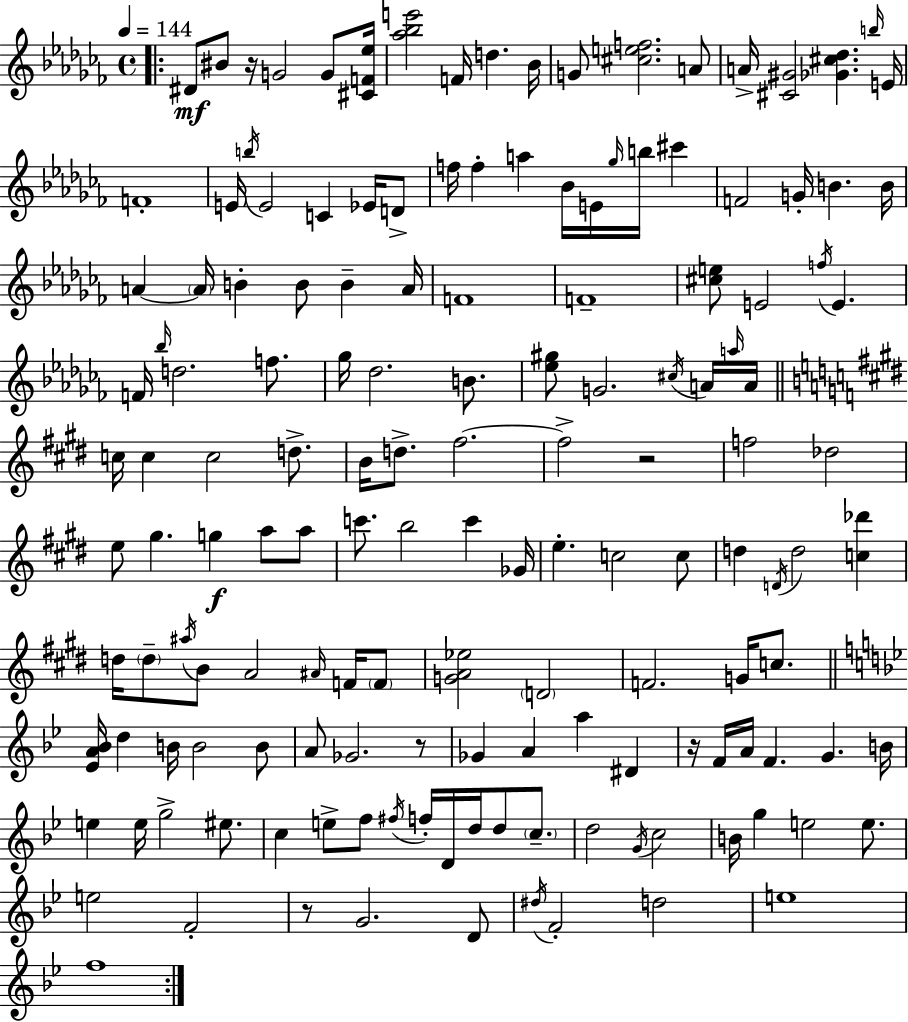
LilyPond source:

{
  \clef treble
  \time 4/4
  \defaultTimeSignature
  \key aes \minor
  \tempo 4 = 144
  \repeat volta 2 { \bar ".|:" dis'8\mf bis'8 r16 g'2 g'8 <cis' f' ees''>16 | <aes'' bes'' e'''>2 f'16 d''4. bes'16 | g'8 <cis'' e'' f''>2. a'8 | a'16-> <cis' gis'>2 <ges' cis'' des''>4. \grace { b''16 } e'16 | \break f'1-. | e'16 \acciaccatura { b''16 } e'2 c'4 ees'16 d'8-> | f''16 f''4-. a''4 bes'16 e'16 \grace { ges''16 } b''16 cis'''4 | f'2 g'16-. b'4. b'16 | \break a'4~ \parenthesize a'16 b'4-. b'8 b'4-- a'16 | f'1 | f'1-- | <cis'' e''>8 e'2 \acciaccatura { f''16 } e'4. | \break f'16 \grace { bes''16 } d''2. f''8. | ges''16 des''2. b'8. | <ees'' gis''>8 g'2. \acciaccatura { cis''16 } a'16 \grace { a''16 } a'16 | \bar "||" \break \key e \major c''16 c''4 c''2 d''8.-> | b'16 d''8.-> fis''2.~ | fis''2-> r2 | f''2 des''2 | \break e''8 gis''4. g''4\f a''8 a''8 | c'''8. b''2 c'''4 ges'16 | e''4.-. c''2 c''8 | d''4 \acciaccatura { d'16 } d''2 <c'' des'''>4 | \break d''16 \parenthesize d''8-- \acciaccatura { ais''16 } b'8 a'2 \grace { ais'16 } f'16 \parenthesize f'8 | <g' a' ees''>2 \parenthesize d'2 | f'2. g'16 c''8. | \bar "||" \break \key bes \major <ees' a' bes'>16 d''4 b'16 b'2 b'8 | a'8 ges'2. r8 | ges'4 a'4 a''4 dis'4 | r16 f'16 a'16 f'4. g'4. b'16 | \break e''4 e''16 g''2-> eis''8. | c''4 e''8-> f''8 \acciaccatura { fis''16 } f''16-. d'16 d''16 d''8 \parenthesize c''8.-- | d''2 \acciaccatura { g'16 } c''2 | b'16 g''4 e''2 e''8. | \break e''2 f'2-. | r8 g'2. d'8 | \acciaccatura { dis''16 } f'2-. d''2 | e''1 | \break f''1 | }
}